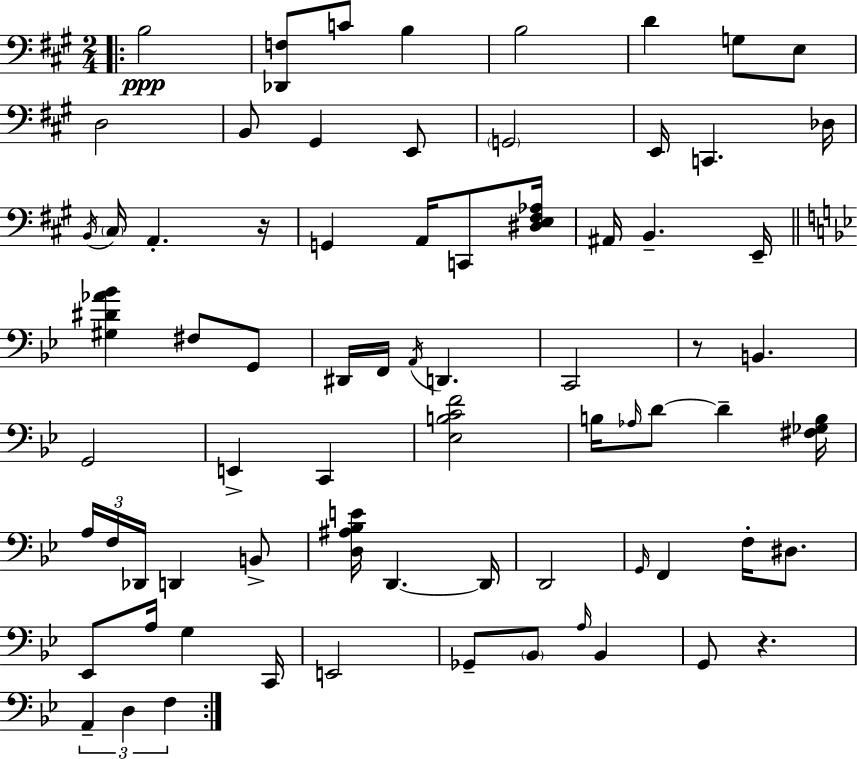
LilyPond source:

{
  \clef bass
  \numericTimeSignature
  \time 2/4
  \key a \major
  \repeat volta 2 { \bar ".|:" b2\ppp | <des, f>8 c'8 b4 | b2 | d'4 g8 e8 | \break d2 | b,8 gis,4 e,8 | \parenthesize g,2 | e,16 c,4. des16 | \break \acciaccatura { b,16 } \parenthesize cis16 a,4.-. r16 | g,4 a,16 c,8 <dis e fis aes>16 | ais,16 b,4.-- e,16-- | \bar "||" \break \key g \minor <gis dis' aes' bes'>4 fis8 g,8 | dis,16 f,16 \acciaccatura { a,16 } d,4. | c,2 | r8 b,4. | \break g,2 | e,4-> c,4 | <ees b c' f'>2 | b16 \grace { aes16 } d'8~ d'4-- <fis ges b>16 | \break \tuplet 3/2 { a16 f16 des,16 } d,4 b,8-> | <d ais bes e'>16 d,4.~ d,16 | d,2 | \grace { g,16 } f,4 f16-. dis8. | \break ees,8 a16 g4 c,16 | e,2 | ges,8-- \parenthesize bes,8 \grace { a16 } bes,4 | g,8 r4. | \break \tuplet 3/2 { a,4-- d4 f4 } | }
}